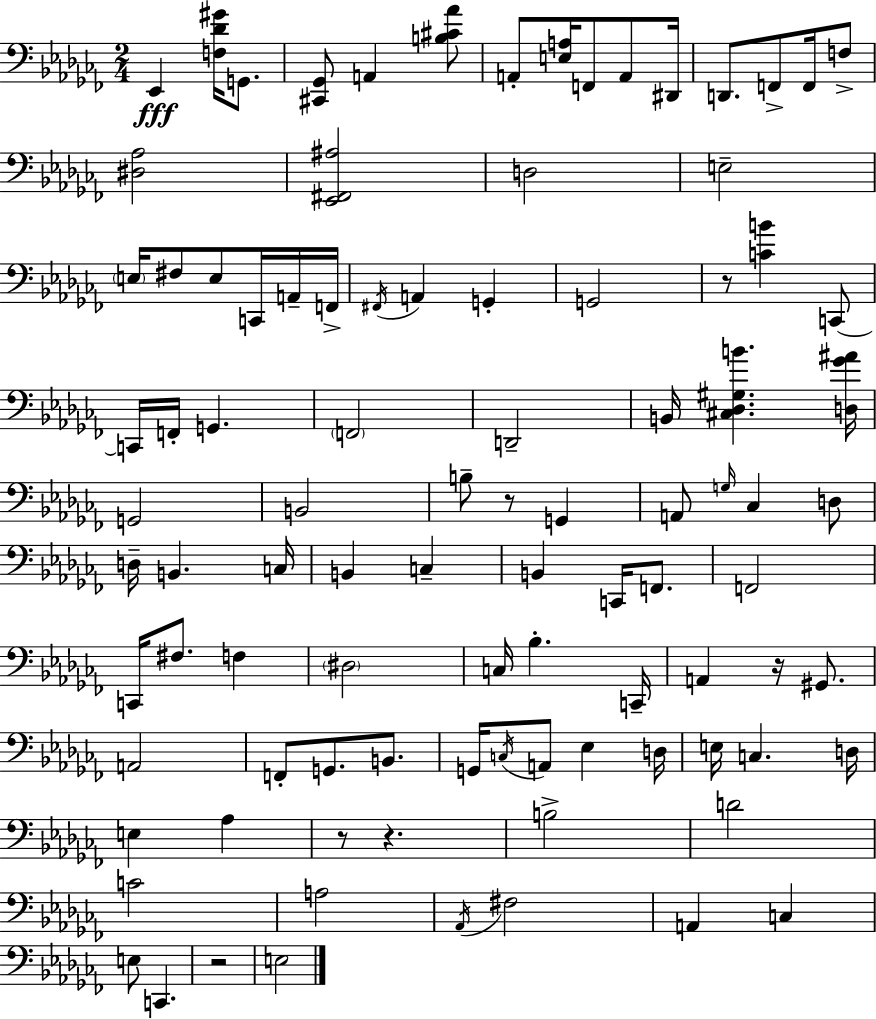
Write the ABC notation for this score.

X:1
T:
M:2/4
L:1/8
K:Abm clef=bass
!fff!E,,2 [=F,D^G]/2 =G,,3/2 | [^C,,G,,] =A,,2 [=B,^C_A] | .=A,, [=E,=A,]/2 =F,, =A,, ^D,,/2 | =D,,3/2 !accent!=F,, =F,,/2 !accent!=F, |
[^D,A,]4 | [E,,^F,,^A,]4 | =D,4 | !tenuto!=E,4 |
=E,/2 ^F, =E, =C,,/2 !tenuto!=A,,/2 !accent!=F,,/2 | {/^F,,/2} =A,,2 .=G,,2 | =G,,4 | z [=C=B]2 =C,,- |
=C,,/2 .=F,,/2 =G,,3 | =F,,4 | !tenuto!=D,,4 | =B,,/2 [^C,D,^G,=B]3 [=D,_G^A]/2 |
=G,,4 | =B,,4 | !tenuto!=B, z =G,,2 | =A,, {=G,/2} C,2 =D, |
!tenuto!=D,/2 =B,,3 =C,/2 | =B,,2 !tenuto!=C,2 | =B,,2 =C,,/2 =F,,3/2 | =F,,4 |
=C,,/2 ^F,3/2 =F,2 | ^D,4 | =C,/2 .B,3 !tenuto!=C,,/2 | =A,,2 z/2 ^G,,3/2 |
=A,,4 | .=F,, =G,,3/2 =B,,3/2 | =G,,/2 {/=C,/2} =A,, E,2 =D,/2 | =E,/2 =C,3 =D,/2 |
=E,2 A,2 | z z3 | !accent!=B,4 | =D4 |
=C4 | =A,4 | {/A,,/2} ^F,4 | =A,,2 =C,2 |
=E, =C,,3 | z4 | =E,4 |]